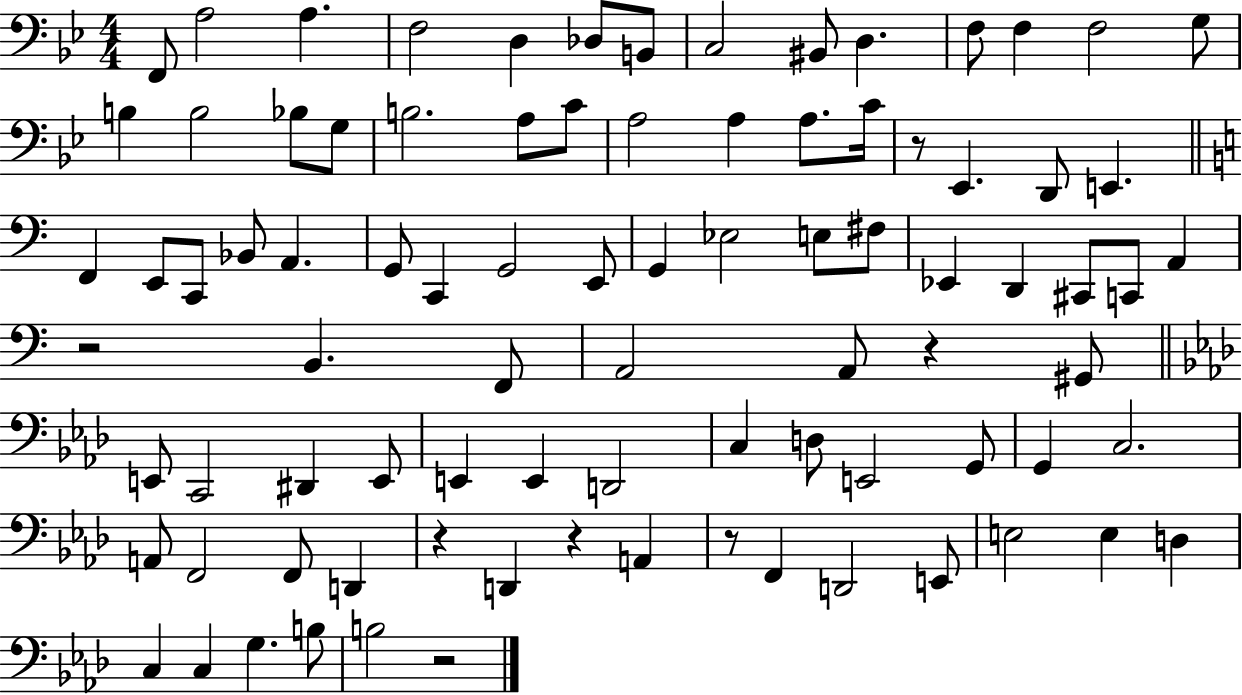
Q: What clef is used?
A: bass